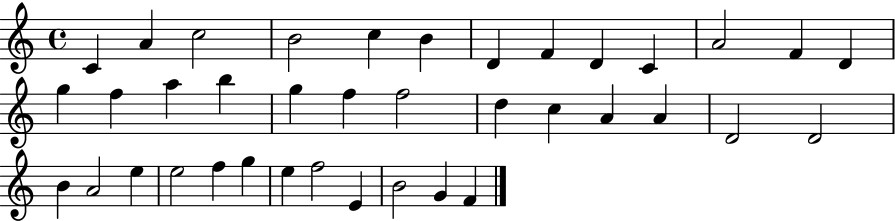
C4/q A4/q C5/h B4/h C5/q B4/q D4/q F4/q D4/q C4/q A4/h F4/q D4/q G5/q F5/q A5/q B5/q G5/q F5/q F5/h D5/q C5/q A4/q A4/q D4/h D4/h B4/q A4/h E5/q E5/h F5/q G5/q E5/q F5/h E4/q B4/h G4/q F4/q